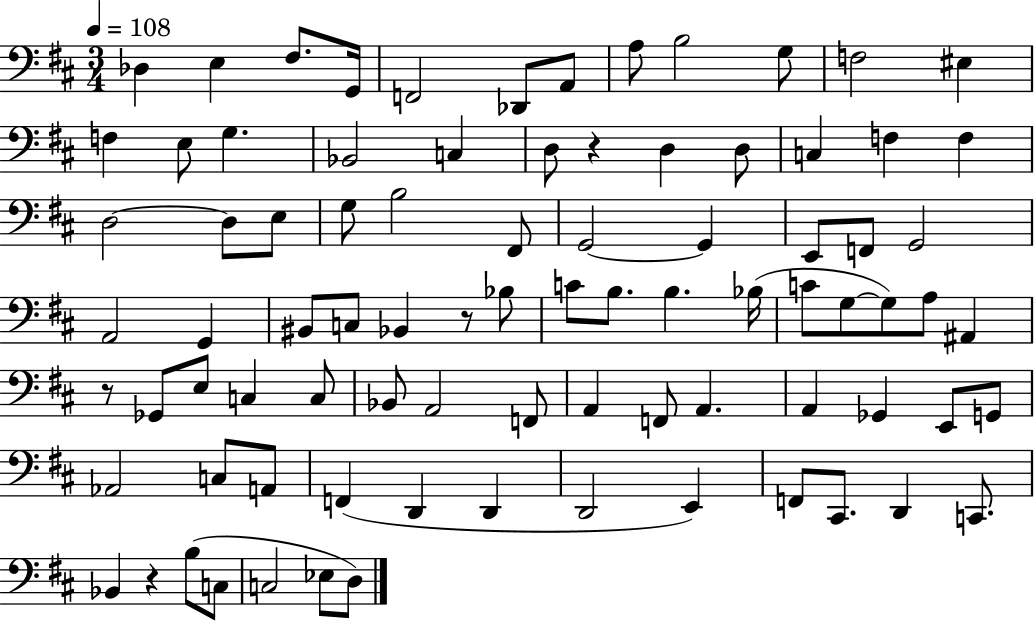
X:1
T:
M:3/4
L:1/8
Q:1/4=108
K:D clef=bass
_D,2 E,2 F,3/2 G,,/2 | =F,,4 _D,, A,, | A, B,4 G, | =F,4 ^E,2 |
=F,2 E, G,3 | _B,,4 =C,2 | D, z2 D,2 D, | =C,2 =F,2 =F,2 |
D,4- D, E, | G, B,4 F,, | G,,4- G,,2 | E,, =F,, G,,4 |
A,,4 G,,2 | ^B,, =C, _B,,2 z _B, | =C B,3/2 B,3 (_B,/2 | =C G,- G,) A, ^A,,2 |
z _G,, E, =C,2 =C, | _B,, A,,4 =F,, | A,,2 =F,, A,,3 | A,,2 _G,,2 E,, =G,, |
_A,,4 =C, =A,, | (=F,,2 D,,2 D,,2 | D,,4 E,,2) | =F,, C,,3/2 D,,2 =C,,3/2 |
_B,,2 z2 (=B, =C, | =C,4 _E, D,) |]